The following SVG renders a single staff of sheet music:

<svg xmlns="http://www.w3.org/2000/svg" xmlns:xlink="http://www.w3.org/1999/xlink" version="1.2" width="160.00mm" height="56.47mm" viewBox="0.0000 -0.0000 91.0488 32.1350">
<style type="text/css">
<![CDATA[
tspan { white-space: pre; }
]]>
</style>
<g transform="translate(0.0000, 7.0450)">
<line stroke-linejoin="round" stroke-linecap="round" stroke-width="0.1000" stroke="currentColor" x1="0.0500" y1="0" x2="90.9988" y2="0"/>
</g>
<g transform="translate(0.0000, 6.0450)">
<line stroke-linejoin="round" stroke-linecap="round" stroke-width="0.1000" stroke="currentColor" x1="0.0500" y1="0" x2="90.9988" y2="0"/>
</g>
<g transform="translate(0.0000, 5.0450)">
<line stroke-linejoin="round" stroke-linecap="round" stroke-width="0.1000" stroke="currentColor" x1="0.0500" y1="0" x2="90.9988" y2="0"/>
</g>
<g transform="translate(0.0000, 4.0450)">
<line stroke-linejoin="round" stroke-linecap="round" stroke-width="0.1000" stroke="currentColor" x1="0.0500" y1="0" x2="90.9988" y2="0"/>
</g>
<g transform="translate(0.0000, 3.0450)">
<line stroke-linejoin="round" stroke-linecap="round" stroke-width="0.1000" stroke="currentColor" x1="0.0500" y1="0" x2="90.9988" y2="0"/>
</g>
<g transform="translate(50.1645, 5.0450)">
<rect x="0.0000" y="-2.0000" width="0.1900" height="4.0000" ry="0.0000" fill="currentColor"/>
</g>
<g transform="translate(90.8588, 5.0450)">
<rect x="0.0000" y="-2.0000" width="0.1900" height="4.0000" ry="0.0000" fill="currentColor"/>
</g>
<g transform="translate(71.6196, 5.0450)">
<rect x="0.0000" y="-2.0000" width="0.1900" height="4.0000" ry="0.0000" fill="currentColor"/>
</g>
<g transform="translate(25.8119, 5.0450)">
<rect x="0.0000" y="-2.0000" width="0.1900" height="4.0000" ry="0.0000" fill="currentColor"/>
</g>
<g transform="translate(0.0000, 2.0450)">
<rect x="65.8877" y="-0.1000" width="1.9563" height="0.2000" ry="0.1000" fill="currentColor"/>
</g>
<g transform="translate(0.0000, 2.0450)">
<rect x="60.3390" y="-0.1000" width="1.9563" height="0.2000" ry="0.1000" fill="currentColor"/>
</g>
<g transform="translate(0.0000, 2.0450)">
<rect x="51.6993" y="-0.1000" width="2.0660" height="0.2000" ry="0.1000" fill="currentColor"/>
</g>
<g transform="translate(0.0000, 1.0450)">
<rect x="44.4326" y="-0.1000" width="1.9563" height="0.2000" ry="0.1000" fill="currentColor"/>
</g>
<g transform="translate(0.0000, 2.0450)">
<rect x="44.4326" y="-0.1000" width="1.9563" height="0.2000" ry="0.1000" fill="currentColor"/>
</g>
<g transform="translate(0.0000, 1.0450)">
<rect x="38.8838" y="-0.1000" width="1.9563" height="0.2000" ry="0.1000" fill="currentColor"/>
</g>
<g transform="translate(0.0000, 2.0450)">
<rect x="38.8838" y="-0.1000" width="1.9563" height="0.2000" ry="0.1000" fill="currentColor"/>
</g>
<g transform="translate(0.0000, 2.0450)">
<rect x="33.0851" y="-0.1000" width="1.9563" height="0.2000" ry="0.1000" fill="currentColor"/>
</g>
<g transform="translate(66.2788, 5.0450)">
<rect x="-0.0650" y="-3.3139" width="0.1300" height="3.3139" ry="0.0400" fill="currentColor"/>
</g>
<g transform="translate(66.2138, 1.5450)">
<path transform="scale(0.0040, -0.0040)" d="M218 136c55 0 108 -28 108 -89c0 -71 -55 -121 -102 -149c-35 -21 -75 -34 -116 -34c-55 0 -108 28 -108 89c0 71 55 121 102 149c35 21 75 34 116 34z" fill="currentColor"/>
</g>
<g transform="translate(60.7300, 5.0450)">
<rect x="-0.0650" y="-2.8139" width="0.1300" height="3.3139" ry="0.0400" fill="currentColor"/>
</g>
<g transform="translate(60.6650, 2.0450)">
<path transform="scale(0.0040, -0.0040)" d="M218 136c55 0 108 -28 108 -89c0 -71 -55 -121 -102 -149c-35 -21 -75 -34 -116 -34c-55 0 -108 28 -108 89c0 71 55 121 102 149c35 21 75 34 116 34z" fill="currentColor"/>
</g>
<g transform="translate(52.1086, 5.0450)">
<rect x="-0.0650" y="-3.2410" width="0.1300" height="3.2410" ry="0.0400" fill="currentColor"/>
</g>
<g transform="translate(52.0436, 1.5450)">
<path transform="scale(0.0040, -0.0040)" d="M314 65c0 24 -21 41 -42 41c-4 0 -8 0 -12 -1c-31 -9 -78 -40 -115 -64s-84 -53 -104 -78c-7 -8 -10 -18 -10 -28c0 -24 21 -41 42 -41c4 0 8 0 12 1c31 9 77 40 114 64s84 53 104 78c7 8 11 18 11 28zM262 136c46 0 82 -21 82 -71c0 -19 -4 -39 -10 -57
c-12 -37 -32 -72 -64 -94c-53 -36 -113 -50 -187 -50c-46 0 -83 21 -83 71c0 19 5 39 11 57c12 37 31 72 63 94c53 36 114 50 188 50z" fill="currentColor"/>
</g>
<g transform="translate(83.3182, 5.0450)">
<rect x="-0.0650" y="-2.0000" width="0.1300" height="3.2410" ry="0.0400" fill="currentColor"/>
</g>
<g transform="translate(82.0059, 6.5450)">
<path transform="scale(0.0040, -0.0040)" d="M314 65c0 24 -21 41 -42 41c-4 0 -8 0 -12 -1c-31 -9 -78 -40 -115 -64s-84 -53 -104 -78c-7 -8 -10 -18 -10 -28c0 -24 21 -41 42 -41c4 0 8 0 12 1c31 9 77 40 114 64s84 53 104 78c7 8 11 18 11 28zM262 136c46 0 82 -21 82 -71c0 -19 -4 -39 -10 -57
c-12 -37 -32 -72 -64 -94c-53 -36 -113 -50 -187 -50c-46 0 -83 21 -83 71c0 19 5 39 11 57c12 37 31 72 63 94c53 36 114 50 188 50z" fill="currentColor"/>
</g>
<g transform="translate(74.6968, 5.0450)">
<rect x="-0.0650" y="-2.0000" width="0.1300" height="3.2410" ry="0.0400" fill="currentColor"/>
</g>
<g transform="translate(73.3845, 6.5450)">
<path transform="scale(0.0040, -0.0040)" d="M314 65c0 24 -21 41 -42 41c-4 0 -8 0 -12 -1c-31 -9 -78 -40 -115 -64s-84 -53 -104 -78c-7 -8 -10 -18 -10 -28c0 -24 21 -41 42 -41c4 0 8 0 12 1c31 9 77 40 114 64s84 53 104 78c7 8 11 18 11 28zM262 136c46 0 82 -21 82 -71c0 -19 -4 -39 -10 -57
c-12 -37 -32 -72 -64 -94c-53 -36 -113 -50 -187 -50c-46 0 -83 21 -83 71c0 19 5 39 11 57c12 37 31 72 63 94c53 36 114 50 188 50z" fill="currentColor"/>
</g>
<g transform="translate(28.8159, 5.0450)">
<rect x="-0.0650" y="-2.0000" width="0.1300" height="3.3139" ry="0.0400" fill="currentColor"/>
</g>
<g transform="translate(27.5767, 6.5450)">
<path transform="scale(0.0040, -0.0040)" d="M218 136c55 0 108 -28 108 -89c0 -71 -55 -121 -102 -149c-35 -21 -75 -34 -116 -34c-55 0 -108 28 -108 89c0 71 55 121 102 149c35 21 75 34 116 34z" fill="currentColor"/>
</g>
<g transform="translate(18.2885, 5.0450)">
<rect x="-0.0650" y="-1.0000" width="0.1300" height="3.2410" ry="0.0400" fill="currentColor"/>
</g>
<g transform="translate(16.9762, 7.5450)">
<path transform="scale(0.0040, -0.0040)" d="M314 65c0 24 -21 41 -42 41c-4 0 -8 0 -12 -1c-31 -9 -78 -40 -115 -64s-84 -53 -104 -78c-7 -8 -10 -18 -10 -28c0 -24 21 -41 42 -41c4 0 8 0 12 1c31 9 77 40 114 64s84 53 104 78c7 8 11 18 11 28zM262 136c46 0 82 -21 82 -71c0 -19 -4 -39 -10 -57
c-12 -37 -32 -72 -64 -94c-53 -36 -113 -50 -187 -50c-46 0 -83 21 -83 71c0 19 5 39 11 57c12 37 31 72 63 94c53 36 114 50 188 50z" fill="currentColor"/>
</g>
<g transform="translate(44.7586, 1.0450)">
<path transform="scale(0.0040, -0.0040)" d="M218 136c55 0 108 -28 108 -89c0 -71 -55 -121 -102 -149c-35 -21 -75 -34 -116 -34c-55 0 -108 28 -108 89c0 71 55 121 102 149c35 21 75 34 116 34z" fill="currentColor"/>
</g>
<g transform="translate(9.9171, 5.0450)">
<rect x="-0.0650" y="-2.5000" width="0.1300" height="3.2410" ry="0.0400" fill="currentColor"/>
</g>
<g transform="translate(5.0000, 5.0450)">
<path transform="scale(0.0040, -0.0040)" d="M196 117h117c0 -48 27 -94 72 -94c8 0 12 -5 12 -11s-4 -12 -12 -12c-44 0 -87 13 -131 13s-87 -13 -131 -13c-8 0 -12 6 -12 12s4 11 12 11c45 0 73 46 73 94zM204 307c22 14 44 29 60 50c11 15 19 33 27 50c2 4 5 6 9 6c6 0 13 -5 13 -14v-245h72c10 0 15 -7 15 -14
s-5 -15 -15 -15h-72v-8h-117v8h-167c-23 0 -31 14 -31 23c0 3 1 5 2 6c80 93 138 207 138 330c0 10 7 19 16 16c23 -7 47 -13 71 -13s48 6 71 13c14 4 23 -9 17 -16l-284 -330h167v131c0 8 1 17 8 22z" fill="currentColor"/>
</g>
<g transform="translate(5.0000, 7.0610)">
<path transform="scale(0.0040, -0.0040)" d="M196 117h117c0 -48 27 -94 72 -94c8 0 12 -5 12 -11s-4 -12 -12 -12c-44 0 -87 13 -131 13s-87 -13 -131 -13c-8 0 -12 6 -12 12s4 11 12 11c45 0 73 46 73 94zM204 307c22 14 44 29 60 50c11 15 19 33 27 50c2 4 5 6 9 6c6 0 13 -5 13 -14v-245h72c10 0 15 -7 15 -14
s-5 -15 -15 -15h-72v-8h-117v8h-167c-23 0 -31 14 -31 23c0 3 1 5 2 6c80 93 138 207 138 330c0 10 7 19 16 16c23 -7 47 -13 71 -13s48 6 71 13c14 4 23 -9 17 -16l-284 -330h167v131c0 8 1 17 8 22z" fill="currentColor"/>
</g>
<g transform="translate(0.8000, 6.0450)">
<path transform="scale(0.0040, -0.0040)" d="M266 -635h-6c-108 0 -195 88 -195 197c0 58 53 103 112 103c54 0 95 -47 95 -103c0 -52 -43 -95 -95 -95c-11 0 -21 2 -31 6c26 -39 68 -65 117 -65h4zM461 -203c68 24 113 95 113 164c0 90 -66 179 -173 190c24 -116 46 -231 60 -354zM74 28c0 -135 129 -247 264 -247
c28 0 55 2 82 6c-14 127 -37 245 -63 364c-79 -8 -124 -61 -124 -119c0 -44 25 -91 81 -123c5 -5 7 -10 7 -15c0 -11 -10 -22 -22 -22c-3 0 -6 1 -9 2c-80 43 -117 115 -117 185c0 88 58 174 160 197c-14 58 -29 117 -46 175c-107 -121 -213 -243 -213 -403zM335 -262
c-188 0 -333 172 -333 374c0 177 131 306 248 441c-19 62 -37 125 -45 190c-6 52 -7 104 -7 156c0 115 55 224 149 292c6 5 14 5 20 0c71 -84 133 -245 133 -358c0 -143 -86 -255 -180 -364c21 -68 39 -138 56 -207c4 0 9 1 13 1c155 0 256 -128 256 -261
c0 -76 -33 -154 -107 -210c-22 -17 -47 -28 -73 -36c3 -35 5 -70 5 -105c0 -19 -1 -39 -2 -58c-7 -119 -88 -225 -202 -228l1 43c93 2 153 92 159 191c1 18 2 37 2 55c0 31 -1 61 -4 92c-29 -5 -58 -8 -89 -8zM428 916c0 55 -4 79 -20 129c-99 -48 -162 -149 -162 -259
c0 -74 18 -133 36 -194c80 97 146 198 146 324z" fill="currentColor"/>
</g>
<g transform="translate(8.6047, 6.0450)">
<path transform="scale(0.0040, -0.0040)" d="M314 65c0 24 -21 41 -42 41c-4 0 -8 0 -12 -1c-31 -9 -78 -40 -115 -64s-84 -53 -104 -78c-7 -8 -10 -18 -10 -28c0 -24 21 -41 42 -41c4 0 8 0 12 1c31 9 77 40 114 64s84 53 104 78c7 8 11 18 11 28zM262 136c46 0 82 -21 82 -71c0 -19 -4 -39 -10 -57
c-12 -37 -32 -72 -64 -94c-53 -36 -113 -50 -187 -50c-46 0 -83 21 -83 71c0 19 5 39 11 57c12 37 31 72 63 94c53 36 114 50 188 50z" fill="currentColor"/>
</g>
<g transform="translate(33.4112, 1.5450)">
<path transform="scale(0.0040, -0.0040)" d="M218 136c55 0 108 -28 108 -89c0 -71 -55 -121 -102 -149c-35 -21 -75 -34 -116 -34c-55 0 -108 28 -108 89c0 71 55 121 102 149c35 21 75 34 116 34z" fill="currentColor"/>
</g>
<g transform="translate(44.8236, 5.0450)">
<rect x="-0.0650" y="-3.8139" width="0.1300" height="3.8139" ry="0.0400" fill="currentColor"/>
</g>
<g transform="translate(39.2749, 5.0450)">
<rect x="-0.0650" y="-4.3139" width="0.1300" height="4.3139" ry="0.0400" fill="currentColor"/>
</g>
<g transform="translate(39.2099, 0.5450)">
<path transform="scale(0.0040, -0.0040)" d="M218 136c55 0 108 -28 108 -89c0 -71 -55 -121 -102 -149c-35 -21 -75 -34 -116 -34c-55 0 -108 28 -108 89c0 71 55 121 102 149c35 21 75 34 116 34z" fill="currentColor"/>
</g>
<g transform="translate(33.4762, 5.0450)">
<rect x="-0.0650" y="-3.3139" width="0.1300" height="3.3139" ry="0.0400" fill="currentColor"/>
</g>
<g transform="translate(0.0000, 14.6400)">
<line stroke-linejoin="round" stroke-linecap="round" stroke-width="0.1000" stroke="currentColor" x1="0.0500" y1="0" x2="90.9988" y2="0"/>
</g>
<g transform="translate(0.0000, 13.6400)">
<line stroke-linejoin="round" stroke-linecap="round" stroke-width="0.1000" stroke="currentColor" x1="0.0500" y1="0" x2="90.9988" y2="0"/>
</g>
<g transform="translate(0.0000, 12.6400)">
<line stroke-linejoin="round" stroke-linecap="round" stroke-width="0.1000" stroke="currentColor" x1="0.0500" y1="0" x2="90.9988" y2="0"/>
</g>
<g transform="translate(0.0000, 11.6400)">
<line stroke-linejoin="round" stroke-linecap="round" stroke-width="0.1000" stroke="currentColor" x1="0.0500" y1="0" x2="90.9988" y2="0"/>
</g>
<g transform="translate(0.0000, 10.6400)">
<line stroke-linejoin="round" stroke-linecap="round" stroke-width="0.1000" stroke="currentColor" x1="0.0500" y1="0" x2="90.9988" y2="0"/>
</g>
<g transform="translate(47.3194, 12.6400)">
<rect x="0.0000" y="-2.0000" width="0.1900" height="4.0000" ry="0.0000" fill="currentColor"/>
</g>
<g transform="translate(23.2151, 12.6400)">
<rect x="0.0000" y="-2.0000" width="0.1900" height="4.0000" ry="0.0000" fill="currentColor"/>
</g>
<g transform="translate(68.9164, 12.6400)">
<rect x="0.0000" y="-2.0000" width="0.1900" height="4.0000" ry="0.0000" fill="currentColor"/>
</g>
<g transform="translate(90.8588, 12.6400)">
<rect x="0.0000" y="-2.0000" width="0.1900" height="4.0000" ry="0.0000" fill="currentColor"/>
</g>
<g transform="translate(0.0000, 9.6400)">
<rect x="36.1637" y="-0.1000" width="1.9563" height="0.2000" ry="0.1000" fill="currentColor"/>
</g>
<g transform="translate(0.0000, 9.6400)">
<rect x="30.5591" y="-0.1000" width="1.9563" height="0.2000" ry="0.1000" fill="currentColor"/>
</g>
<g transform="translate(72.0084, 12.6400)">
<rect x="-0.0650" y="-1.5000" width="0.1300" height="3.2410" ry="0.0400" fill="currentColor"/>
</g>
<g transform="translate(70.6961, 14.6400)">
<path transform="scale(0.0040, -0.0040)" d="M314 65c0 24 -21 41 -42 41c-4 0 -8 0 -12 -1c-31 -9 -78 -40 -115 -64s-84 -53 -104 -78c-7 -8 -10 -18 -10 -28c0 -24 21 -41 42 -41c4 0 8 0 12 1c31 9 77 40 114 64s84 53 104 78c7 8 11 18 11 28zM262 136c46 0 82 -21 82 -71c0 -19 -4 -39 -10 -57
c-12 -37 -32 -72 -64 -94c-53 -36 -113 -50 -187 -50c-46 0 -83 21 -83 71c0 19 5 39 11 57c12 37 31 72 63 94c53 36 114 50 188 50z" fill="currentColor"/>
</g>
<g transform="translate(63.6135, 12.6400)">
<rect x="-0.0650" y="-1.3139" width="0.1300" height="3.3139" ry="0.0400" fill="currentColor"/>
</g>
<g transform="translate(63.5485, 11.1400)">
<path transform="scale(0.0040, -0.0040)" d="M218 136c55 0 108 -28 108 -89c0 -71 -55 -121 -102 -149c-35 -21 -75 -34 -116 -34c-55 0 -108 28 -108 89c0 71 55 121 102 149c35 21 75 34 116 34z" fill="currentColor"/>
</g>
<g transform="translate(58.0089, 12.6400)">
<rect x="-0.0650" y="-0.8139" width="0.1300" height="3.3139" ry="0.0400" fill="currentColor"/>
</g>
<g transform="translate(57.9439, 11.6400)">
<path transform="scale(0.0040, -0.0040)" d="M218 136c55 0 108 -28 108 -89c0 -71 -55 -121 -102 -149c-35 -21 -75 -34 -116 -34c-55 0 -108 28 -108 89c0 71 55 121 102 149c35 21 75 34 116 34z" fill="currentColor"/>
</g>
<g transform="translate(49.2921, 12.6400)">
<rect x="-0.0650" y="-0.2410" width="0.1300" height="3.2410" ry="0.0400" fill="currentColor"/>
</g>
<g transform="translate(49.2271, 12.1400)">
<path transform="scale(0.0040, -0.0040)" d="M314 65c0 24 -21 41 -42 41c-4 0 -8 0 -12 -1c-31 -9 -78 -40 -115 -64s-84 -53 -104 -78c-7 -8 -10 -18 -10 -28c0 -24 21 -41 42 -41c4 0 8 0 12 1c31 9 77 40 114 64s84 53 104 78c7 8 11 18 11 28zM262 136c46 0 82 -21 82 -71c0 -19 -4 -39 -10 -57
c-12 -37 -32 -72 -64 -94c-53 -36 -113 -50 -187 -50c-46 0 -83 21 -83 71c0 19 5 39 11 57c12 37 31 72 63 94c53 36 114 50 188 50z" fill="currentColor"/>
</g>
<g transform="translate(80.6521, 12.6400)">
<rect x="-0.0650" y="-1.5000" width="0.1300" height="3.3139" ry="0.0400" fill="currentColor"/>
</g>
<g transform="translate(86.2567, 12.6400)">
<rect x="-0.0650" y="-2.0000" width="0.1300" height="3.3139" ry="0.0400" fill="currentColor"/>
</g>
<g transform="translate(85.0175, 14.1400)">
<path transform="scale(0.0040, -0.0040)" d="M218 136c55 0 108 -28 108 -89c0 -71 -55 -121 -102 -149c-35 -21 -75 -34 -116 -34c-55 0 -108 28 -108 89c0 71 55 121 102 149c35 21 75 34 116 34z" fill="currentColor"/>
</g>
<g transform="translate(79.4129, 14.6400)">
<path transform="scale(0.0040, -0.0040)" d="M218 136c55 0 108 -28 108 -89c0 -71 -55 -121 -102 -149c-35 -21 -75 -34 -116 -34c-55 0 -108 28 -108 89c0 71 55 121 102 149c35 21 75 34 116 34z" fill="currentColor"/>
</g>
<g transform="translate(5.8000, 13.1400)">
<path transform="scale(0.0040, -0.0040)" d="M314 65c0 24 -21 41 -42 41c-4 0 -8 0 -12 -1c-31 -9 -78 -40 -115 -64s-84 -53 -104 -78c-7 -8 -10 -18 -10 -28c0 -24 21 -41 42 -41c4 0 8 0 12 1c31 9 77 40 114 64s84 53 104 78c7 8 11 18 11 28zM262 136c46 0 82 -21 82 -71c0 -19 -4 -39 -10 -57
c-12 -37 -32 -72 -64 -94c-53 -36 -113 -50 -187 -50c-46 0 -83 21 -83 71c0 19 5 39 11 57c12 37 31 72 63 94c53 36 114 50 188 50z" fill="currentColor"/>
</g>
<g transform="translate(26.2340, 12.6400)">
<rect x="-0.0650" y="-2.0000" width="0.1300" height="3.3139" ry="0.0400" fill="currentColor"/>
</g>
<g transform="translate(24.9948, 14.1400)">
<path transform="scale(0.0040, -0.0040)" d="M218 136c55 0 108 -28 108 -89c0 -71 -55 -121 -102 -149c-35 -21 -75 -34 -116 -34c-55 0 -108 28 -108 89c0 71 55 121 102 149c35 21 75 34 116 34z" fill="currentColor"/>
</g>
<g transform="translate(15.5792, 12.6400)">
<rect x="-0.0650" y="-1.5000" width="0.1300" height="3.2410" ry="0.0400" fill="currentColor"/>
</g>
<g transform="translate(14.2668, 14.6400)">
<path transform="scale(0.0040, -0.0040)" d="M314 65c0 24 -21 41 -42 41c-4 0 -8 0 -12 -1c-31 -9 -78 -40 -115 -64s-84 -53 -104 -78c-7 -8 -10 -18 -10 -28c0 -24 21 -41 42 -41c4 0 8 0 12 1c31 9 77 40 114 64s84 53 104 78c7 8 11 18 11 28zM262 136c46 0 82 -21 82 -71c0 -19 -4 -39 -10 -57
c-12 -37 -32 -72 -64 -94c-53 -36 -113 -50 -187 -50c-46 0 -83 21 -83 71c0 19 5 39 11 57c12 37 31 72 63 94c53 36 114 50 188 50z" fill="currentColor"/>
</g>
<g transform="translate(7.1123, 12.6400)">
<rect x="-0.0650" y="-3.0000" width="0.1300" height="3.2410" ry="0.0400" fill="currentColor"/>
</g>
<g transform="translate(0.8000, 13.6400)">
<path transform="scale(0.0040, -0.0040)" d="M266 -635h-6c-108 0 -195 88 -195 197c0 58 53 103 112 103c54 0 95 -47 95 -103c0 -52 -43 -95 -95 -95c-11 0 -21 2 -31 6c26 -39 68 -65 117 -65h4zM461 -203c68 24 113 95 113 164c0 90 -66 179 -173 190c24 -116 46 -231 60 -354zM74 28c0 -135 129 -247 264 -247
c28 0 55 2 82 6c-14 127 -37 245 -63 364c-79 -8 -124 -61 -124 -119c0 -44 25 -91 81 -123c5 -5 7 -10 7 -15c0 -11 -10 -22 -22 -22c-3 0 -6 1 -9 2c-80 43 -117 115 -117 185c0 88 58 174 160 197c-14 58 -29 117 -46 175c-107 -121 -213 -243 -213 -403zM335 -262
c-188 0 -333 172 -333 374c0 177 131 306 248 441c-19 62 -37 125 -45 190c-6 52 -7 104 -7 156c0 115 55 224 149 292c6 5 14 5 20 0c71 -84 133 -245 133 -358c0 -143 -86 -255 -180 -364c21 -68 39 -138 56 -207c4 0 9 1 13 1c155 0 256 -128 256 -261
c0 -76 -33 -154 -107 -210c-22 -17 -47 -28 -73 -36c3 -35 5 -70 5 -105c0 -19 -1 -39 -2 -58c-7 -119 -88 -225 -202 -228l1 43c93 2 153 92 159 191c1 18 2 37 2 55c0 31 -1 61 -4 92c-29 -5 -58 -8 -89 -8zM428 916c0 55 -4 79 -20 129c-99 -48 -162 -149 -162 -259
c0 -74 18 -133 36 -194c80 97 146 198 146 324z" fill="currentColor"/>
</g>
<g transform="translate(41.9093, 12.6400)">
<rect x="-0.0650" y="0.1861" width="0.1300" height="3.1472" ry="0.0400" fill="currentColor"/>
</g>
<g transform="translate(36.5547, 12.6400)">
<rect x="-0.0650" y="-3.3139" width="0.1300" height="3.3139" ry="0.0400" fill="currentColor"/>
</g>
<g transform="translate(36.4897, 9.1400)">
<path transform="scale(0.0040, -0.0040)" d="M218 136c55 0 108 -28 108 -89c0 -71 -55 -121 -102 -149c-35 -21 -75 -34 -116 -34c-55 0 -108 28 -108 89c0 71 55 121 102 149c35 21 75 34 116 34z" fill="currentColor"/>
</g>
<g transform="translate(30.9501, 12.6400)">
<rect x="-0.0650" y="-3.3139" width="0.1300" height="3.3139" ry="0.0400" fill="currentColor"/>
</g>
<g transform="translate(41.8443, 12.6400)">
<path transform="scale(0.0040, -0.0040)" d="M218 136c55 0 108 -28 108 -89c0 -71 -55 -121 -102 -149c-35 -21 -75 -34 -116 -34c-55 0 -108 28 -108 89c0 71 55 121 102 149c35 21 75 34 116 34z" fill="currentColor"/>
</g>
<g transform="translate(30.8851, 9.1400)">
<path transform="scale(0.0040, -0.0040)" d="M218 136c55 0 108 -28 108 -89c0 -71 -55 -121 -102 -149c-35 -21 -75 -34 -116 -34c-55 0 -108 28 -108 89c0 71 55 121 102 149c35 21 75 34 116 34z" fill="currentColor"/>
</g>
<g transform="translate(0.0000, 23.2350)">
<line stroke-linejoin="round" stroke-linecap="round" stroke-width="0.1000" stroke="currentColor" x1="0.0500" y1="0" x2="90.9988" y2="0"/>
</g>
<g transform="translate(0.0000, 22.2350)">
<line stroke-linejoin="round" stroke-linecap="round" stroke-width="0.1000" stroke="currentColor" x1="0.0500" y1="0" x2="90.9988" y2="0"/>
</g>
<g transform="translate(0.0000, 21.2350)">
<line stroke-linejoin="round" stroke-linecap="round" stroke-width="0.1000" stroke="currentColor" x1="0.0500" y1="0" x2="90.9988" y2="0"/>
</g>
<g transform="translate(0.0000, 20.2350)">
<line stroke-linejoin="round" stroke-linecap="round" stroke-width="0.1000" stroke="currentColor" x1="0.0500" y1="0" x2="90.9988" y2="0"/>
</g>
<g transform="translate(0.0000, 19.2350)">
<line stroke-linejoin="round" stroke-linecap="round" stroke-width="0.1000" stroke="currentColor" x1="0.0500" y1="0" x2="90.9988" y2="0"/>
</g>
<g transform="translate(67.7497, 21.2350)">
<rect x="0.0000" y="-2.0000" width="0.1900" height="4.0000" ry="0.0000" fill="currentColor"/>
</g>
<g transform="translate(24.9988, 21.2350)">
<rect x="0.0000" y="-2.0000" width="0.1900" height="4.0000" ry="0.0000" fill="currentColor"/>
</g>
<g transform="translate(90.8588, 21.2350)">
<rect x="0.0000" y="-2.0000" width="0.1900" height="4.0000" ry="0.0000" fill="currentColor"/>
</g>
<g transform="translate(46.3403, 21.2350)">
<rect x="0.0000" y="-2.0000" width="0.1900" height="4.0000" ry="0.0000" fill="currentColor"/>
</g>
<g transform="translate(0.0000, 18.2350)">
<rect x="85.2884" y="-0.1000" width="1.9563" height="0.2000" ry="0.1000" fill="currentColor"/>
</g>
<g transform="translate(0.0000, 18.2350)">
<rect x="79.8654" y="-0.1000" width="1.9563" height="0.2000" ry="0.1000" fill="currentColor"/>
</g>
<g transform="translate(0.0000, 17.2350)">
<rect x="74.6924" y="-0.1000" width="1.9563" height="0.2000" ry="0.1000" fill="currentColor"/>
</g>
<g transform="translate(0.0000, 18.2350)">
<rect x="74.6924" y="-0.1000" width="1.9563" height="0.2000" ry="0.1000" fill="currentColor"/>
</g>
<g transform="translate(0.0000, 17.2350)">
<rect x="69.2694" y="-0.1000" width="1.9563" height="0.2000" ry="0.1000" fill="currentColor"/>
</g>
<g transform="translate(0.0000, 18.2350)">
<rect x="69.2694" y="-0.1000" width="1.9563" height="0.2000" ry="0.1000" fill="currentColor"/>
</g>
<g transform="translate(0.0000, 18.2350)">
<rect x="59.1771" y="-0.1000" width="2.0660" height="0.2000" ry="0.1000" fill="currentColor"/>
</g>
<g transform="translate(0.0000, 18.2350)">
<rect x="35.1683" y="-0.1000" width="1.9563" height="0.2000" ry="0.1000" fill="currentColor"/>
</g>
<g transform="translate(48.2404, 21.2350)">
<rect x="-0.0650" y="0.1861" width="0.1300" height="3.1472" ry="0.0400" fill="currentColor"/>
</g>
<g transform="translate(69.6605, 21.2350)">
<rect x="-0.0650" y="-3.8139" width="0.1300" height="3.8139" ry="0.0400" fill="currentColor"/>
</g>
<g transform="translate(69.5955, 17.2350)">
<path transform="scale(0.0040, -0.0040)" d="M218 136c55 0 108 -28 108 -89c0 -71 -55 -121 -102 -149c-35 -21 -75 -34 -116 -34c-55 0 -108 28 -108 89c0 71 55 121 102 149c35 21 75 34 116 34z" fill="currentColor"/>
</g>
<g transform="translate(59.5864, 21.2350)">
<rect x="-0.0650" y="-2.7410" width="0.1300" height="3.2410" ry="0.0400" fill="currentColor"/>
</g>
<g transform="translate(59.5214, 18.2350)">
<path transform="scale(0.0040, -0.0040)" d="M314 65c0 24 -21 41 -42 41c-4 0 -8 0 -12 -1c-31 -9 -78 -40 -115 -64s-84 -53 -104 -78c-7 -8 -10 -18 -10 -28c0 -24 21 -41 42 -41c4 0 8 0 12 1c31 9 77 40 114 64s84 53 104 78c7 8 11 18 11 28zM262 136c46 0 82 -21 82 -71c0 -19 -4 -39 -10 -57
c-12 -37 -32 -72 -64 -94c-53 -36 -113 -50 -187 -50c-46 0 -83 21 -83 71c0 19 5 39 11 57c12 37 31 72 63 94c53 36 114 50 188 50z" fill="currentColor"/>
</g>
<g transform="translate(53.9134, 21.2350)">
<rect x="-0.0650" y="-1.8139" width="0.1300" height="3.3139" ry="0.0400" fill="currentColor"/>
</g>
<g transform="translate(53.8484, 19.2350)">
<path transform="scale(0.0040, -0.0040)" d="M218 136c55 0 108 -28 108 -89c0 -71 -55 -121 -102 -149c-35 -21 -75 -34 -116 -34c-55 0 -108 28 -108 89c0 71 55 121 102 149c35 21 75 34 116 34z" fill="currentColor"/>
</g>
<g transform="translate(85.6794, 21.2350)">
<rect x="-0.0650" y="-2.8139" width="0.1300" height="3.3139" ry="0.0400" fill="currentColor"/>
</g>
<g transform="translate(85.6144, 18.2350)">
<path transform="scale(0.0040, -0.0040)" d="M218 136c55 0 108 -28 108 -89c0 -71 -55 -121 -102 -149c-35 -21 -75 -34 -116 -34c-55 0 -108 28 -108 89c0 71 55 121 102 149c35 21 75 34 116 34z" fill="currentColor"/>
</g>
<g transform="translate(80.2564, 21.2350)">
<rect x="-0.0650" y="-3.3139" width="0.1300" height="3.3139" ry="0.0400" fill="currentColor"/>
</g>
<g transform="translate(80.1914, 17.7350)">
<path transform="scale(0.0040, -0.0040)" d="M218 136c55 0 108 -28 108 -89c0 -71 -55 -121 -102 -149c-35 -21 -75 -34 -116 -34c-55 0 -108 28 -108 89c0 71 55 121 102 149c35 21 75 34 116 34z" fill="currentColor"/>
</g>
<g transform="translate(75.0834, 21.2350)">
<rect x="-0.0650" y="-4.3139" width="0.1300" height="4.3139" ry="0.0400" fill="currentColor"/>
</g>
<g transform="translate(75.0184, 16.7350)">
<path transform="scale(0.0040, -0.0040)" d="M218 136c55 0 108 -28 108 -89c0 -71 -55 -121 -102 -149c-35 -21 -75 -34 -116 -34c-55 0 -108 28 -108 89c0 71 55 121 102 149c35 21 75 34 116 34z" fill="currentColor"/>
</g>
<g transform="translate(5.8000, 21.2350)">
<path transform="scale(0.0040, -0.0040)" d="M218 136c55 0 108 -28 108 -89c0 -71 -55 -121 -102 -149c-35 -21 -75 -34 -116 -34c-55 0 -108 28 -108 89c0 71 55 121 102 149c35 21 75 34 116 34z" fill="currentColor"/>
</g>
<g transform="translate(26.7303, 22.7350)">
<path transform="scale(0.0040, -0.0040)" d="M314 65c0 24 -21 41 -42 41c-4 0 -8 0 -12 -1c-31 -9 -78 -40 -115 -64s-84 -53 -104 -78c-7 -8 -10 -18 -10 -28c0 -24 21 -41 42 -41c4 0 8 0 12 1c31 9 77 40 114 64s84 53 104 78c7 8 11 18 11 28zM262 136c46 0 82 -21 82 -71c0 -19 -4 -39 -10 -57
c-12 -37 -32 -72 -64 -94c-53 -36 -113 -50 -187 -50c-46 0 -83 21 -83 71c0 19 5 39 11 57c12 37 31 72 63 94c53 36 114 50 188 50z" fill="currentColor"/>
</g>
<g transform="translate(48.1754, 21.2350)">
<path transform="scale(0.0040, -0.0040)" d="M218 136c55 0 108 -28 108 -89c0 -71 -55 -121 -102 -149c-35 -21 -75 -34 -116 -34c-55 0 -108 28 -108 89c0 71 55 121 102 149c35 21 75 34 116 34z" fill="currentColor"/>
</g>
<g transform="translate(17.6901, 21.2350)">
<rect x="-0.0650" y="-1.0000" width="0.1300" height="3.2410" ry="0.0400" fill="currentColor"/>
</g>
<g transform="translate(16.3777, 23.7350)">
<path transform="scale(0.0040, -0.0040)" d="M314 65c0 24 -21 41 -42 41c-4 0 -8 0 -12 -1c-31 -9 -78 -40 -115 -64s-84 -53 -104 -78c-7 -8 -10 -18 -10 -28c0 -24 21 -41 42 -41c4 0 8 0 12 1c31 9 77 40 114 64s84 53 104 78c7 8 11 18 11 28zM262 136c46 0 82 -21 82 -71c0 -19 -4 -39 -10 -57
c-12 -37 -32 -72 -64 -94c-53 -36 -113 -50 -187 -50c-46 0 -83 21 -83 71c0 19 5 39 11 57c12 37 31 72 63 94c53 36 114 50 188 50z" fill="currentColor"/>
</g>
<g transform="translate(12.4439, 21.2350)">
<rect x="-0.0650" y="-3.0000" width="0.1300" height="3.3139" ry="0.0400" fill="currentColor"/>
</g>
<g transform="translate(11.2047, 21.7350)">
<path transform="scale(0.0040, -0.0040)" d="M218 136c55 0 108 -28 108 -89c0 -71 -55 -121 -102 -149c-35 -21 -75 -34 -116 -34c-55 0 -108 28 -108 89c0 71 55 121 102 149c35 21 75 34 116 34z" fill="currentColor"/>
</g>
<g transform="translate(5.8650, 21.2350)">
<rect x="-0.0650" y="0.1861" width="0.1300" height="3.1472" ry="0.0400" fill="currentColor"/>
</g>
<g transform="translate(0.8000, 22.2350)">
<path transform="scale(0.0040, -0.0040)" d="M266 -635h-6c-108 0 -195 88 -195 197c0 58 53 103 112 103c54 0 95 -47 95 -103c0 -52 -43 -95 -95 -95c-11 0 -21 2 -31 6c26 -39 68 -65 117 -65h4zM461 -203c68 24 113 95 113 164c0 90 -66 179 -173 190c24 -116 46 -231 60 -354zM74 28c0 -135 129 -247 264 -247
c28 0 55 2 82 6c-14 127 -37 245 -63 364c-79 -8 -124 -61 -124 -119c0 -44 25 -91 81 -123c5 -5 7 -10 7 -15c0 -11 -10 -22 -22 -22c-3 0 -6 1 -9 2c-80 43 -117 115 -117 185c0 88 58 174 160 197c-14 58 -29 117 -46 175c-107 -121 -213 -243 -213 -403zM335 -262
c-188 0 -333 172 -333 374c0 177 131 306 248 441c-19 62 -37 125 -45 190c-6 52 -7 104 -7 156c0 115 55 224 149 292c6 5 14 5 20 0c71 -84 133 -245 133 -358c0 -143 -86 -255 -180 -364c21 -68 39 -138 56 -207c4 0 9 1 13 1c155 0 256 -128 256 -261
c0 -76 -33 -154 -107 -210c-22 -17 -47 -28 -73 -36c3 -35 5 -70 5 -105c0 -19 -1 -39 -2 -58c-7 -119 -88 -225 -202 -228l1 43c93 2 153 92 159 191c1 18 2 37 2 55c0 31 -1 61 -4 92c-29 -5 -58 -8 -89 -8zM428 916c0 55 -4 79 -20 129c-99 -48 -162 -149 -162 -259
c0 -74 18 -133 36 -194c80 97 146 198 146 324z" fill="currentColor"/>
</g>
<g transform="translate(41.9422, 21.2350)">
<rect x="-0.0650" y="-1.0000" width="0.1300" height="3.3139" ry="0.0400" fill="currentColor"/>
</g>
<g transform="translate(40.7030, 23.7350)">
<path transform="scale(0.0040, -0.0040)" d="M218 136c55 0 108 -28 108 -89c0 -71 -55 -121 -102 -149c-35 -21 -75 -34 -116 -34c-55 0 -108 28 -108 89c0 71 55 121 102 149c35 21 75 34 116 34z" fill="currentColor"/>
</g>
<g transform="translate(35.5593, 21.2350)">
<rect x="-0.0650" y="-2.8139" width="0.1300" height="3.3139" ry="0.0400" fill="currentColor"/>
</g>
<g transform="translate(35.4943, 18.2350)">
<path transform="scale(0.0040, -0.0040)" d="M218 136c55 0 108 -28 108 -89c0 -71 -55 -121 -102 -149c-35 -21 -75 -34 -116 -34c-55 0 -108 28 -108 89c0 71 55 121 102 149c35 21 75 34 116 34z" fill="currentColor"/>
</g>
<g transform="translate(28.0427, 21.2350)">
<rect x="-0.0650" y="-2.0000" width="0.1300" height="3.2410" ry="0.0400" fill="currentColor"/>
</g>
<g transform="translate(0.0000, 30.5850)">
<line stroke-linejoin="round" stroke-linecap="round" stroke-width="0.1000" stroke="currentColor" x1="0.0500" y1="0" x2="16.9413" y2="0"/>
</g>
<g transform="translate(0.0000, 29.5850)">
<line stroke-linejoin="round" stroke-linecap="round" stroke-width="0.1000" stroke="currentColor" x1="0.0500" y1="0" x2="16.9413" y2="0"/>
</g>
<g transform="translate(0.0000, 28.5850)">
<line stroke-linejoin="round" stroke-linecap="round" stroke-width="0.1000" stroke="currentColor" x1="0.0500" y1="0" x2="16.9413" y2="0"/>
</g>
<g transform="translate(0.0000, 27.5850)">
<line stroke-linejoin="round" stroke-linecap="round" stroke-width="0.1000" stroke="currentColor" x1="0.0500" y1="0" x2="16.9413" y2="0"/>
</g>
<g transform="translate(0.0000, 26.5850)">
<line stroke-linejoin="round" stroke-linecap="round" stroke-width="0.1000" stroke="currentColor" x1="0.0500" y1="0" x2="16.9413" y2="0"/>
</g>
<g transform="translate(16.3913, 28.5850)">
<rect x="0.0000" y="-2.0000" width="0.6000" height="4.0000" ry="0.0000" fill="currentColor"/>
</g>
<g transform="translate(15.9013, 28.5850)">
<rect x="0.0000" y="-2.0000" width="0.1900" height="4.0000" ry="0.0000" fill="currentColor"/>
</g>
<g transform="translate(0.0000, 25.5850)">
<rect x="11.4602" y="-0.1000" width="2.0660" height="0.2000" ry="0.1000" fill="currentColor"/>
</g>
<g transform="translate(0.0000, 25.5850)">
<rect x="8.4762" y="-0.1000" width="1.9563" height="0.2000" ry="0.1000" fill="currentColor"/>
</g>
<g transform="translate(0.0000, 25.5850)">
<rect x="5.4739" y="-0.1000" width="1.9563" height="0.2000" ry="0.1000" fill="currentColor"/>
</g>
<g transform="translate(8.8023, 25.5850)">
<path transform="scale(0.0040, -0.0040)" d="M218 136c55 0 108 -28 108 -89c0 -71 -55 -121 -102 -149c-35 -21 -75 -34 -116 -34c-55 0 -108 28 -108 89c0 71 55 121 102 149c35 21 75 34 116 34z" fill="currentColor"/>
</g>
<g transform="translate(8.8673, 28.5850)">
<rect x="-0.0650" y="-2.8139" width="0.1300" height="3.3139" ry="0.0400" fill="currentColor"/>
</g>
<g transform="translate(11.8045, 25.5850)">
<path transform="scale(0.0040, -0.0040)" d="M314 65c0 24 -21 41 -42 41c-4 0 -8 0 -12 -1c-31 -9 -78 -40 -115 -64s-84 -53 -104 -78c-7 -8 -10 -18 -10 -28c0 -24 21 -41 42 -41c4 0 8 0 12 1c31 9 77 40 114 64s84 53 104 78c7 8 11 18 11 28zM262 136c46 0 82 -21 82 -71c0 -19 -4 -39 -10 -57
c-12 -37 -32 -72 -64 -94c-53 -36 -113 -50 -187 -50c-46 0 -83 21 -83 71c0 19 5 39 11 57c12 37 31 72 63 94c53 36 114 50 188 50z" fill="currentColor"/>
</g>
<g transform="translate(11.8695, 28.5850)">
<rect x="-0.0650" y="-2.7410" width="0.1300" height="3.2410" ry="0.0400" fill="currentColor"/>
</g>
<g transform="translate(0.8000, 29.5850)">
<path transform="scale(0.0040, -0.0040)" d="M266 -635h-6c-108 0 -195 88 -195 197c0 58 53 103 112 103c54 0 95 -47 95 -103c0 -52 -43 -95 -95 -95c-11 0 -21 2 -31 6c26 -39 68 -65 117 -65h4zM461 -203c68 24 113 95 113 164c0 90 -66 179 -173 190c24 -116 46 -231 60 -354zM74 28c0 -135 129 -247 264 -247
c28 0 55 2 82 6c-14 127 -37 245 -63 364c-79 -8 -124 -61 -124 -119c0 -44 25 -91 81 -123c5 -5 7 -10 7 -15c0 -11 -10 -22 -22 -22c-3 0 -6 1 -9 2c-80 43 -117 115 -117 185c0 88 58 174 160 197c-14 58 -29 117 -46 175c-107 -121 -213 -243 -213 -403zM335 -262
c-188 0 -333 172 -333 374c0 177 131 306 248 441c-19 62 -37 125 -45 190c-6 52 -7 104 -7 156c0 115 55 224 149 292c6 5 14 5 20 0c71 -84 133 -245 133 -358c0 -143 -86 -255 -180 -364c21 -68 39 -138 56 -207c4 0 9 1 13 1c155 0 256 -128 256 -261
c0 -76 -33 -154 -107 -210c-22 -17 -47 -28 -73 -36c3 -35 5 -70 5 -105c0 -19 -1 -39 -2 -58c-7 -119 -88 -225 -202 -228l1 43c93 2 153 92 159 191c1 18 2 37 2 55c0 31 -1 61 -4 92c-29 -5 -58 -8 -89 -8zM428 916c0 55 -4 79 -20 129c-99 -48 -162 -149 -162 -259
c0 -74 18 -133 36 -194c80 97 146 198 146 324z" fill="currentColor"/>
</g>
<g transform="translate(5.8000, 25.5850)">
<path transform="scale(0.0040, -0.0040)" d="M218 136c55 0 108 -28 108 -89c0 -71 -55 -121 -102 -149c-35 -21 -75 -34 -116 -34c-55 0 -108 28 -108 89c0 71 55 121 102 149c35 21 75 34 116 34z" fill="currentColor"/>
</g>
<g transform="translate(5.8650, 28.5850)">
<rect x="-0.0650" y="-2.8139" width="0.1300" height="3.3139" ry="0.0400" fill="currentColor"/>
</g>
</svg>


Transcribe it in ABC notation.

X:1
T:
M:4/4
L:1/8
K:C
G4 D4 | F2 b2 d'2 c'2 | b4 a2 b2 | F4 F4 |
A4 E4 | F2 b2 b2 B2 | c4 d2 e2 | E4 E2 F2 |
B2 A2 D4 | F4 a2 D2 | B2 f2 a4 | c'2 d'2 b2 a2 |
a2 a2 a4 |]